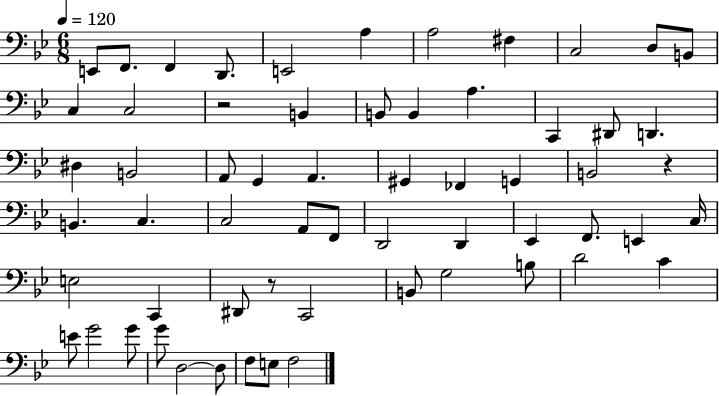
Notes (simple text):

E2/e F2/e. F2/q D2/e. E2/h A3/q A3/h F#3/q C3/h D3/e B2/e C3/q C3/h R/h B2/q B2/e B2/q A3/q. C2/q D#2/e D2/q. D#3/q B2/h A2/e G2/q A2/q. G#2/q Fb2/q G2/q B2/h R/q B2/q. C3/q. C3/h A2/e F2/e D2/h D2/q Eb2/q F2/e. E2/q C3/s E3/h C2/q D#2/e R/e C2/h B2/e G3/h B3/e D4/h C4/q E4/e G4/h G4/e G4/e D3/h D3/e F3/e E3/e F3/h